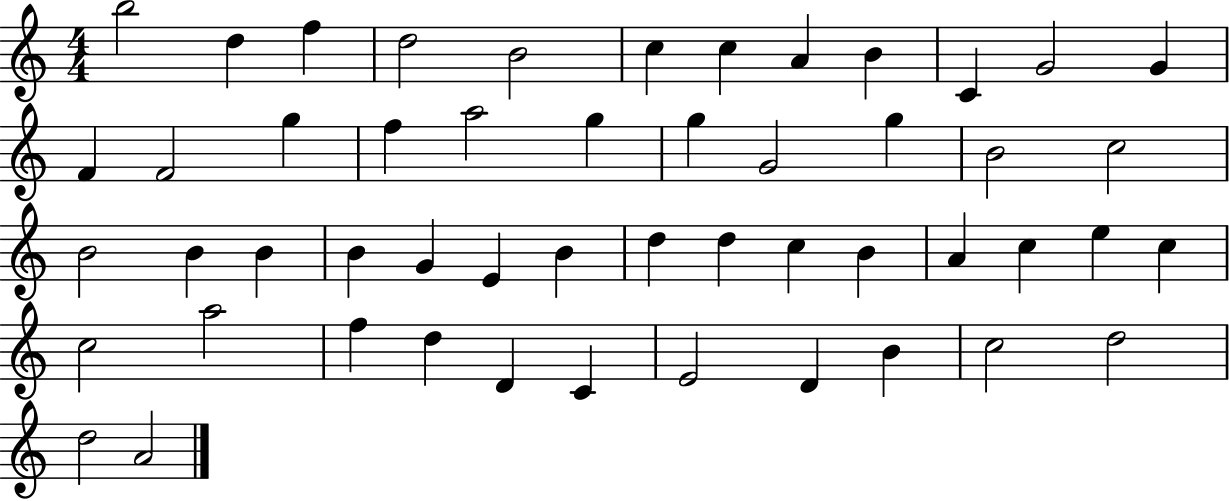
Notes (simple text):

B5/h D5/q F5/q D5/h B4/h C5/q C5/q A4/q B4/q C4/q G4/h G4/q F4/q F4/h G5/q F5/q A5/h G5/q G5/q G4/h G5/q B4/h C5/h B4/h B4/q B4/q B4/q G4/q E4/q B4/q D5/q D5/q C5/q B4/q A4/q C5/q E5/q C5/q C5/h A5/h F5/q D5/q D4/q C4/q E4/h D4/q B4/q C5/h D5/h D5/h A4/h